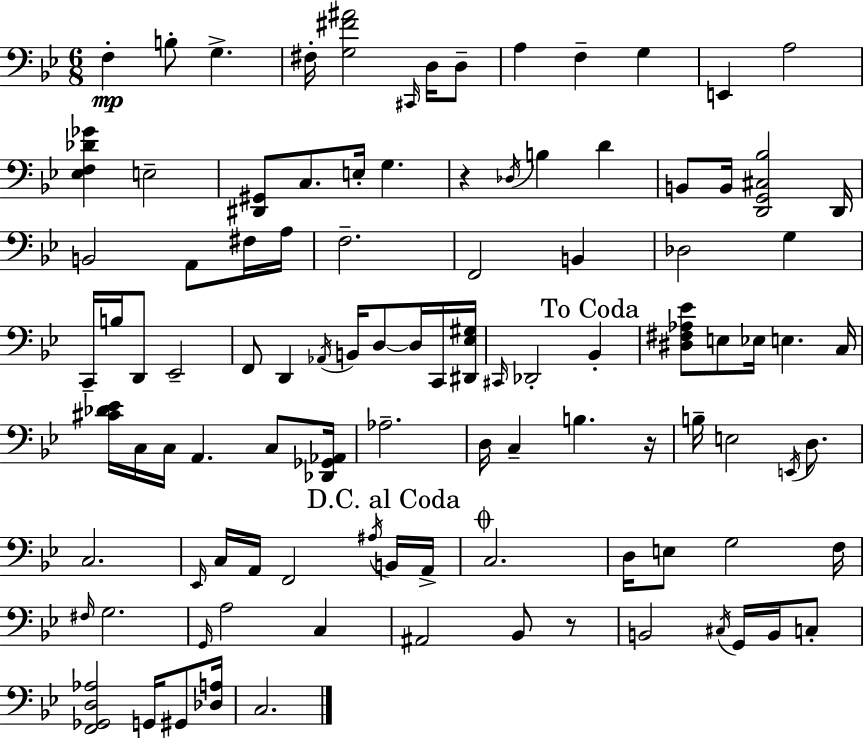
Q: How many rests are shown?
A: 3